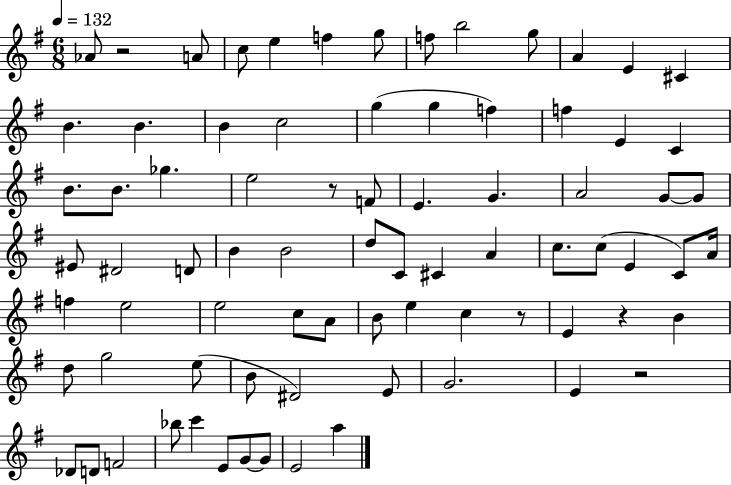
X:1
T:
M:6/8
L:1/8
Q:1/4=132
K:G
_A z4 =A | c e2 =f2 g | =f b4 g | A2 E2 ^C2 |
B3 B3 | B2 c4 | (g2 g2 =f2) | =f2 E2 C2 |
B3/2 B3/2 _g3 | e4 z =F | E3 G3 | A4 G- G |
^E ^D4 =D | B2 B4 | d C ^C2 A2 | c3/2 (c E2 C) A/2 |
=f2 e4 | e4 c A | B e2 c2 z | E2 z2 B2 |
d g4 (e | B ^D4) E | G6 | E2 z4 |
_D =D =F4 | _b c'2 E G- G | E4 a2 |]